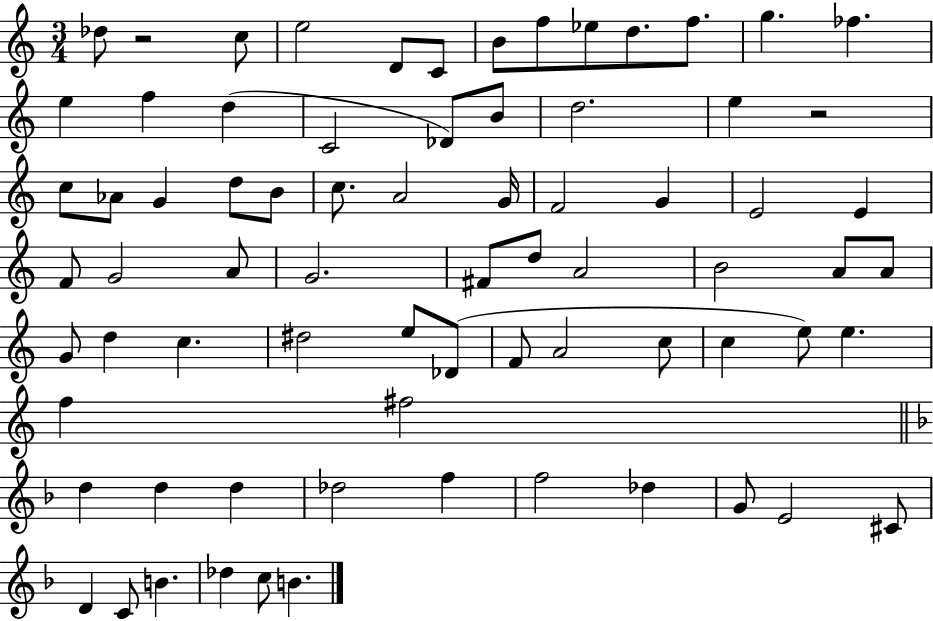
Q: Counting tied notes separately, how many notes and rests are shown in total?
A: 74